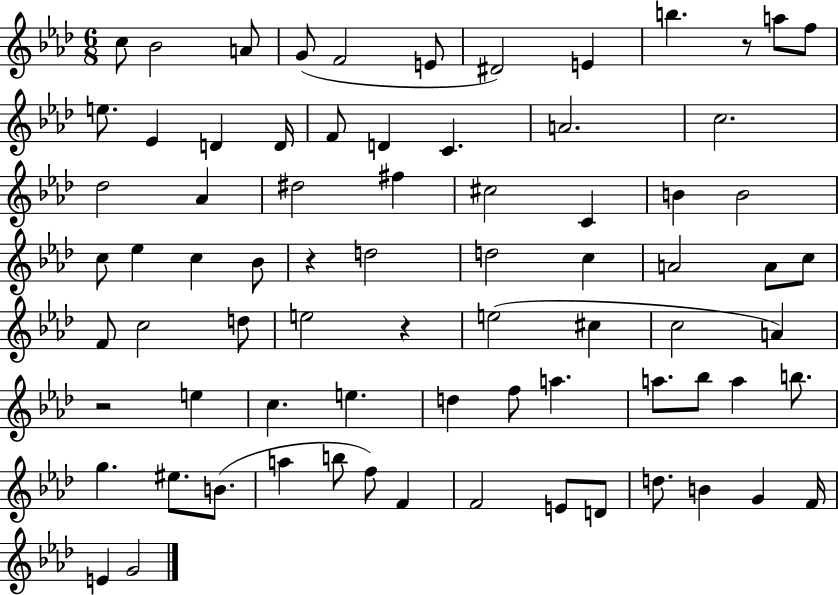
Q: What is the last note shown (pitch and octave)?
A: G4